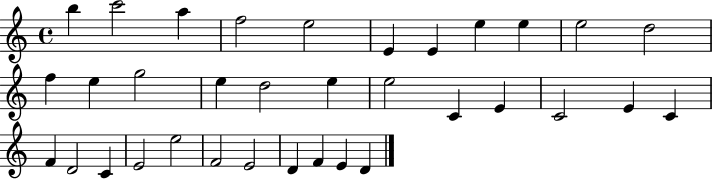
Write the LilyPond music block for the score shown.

{
  \clef treble
  \time 4/4
  \defaultTimeSignature
  \key c \major
  b''4 c'''2 a''4 | f''2 e''2 | e'4 e'4 e''4 e''4 | e''2 d''2 | \break f''4 e''4 g''2 | e''4 d''2 e''4 | e''2 c'4 e'4 | c'2 e'4 c'4 | \break f'4 d'2 c'4 | e'2 e''2 | f'2 e'2 | d'4 f'4 e'4 d'4 | \break \bar "|."
}